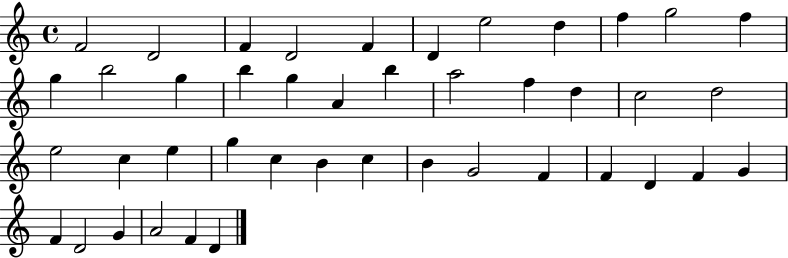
{
  \clef treble
  \time 4/4
  \defaultTimeSignature
  \key c \major
  f'2 d'2 | f'4 d'2 f'4 | d'4 e''2 d''4 | f''4 g''2 f''4 | \break g''4 b''2 g''4 | b''4 g''4 a'4 b''4 | a''2 f''4 d''4 | c''2 d''2 | \break e''2 c''4 e''4 | g''4 c''4 b'4 c''4 | b'4 g'2 f'4 | f'4 d'4 f'4 g'4 | \break f'4 d'2 g'4 | a'2 f'4 d'4 | \bar "|."
}